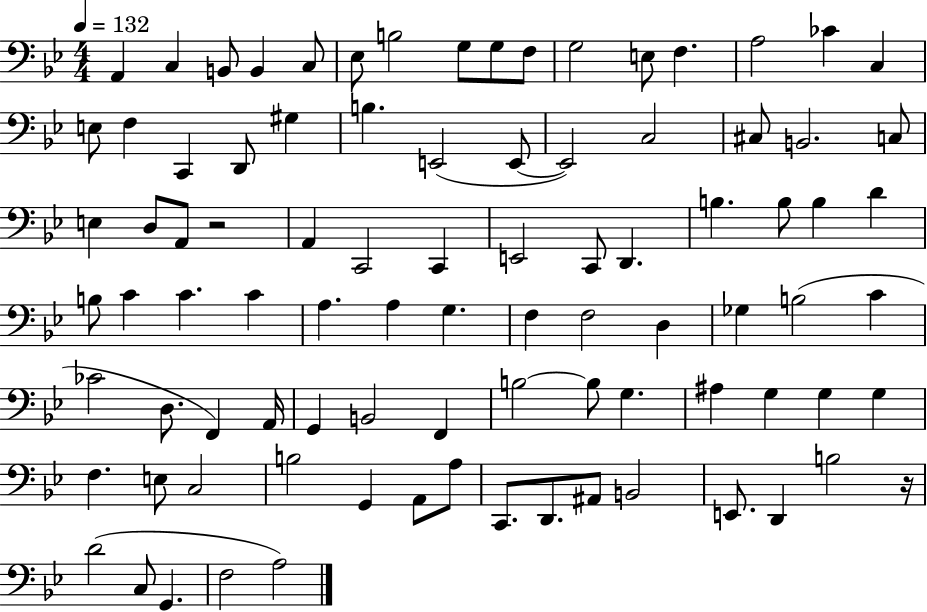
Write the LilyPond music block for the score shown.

{
  \clef bass
  \numericTimeSignature
  \time 4/4
  \key bes \major
  \tempo 4 = 132
  a,4 c4 b,8 b,4 c8 | ees8 b2 g8 g8 f8 | g2 e8 f4. | a2 ces'4 c4 | \break e8 f4 c,4 d,8 gis4 | b4. e,2( e,8~ | e,2) c2 | cis8 b,2. c8 | \break e4 d8 a,8 r2 | a,4 c,2 c,4 | e,2 c,8 d,4. | b4. b8 b4 d'4 | \break b8 c'4 c'4. c'4 | a4. a4 g4. | f4 f2 d4 | ges4 b2( c'4 | \break ces'2 d8. f,4) a,16 | g,4 b,2 f,4 | b2~ b8 g4. | ais4 g4 g4 g4 | \break f4. e8 c2 | b2 g,4 a,8 a8 | c,8. d,8. ais,8 b,2 | e,8. d,4 b2 r16 | \break d'2( c8 g,4. | f2 a2) | \bar "|."
}